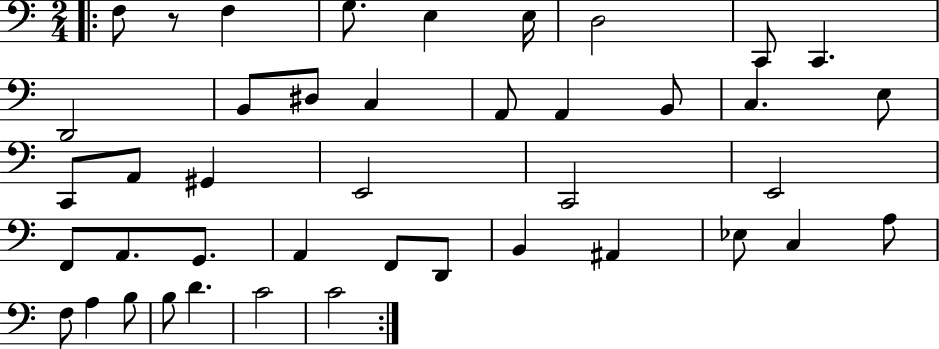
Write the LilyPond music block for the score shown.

{
  \clef bass
  \numericTimeSignature
  \time 2/4
  \key c \major
  \repeat volta 2 { \bar ".|:" f8 r8 f4 | g8. e4 e16 | d2 | c,8 c,4. | \break d,2 | b,8 dis8 c4 | a,8 a,4 b,8 | c4. e8 | \break c,8 a,8 gis,4 | e,2 | c,2 | e,2 | \break f,8 a,8. g,8. | a,4 f,8 d,8 | b,4 ais,4 | ees8 c4 a8 | \break f8 a4 b8 | b8 d'4. | c'2 | c'2 | \break }
}